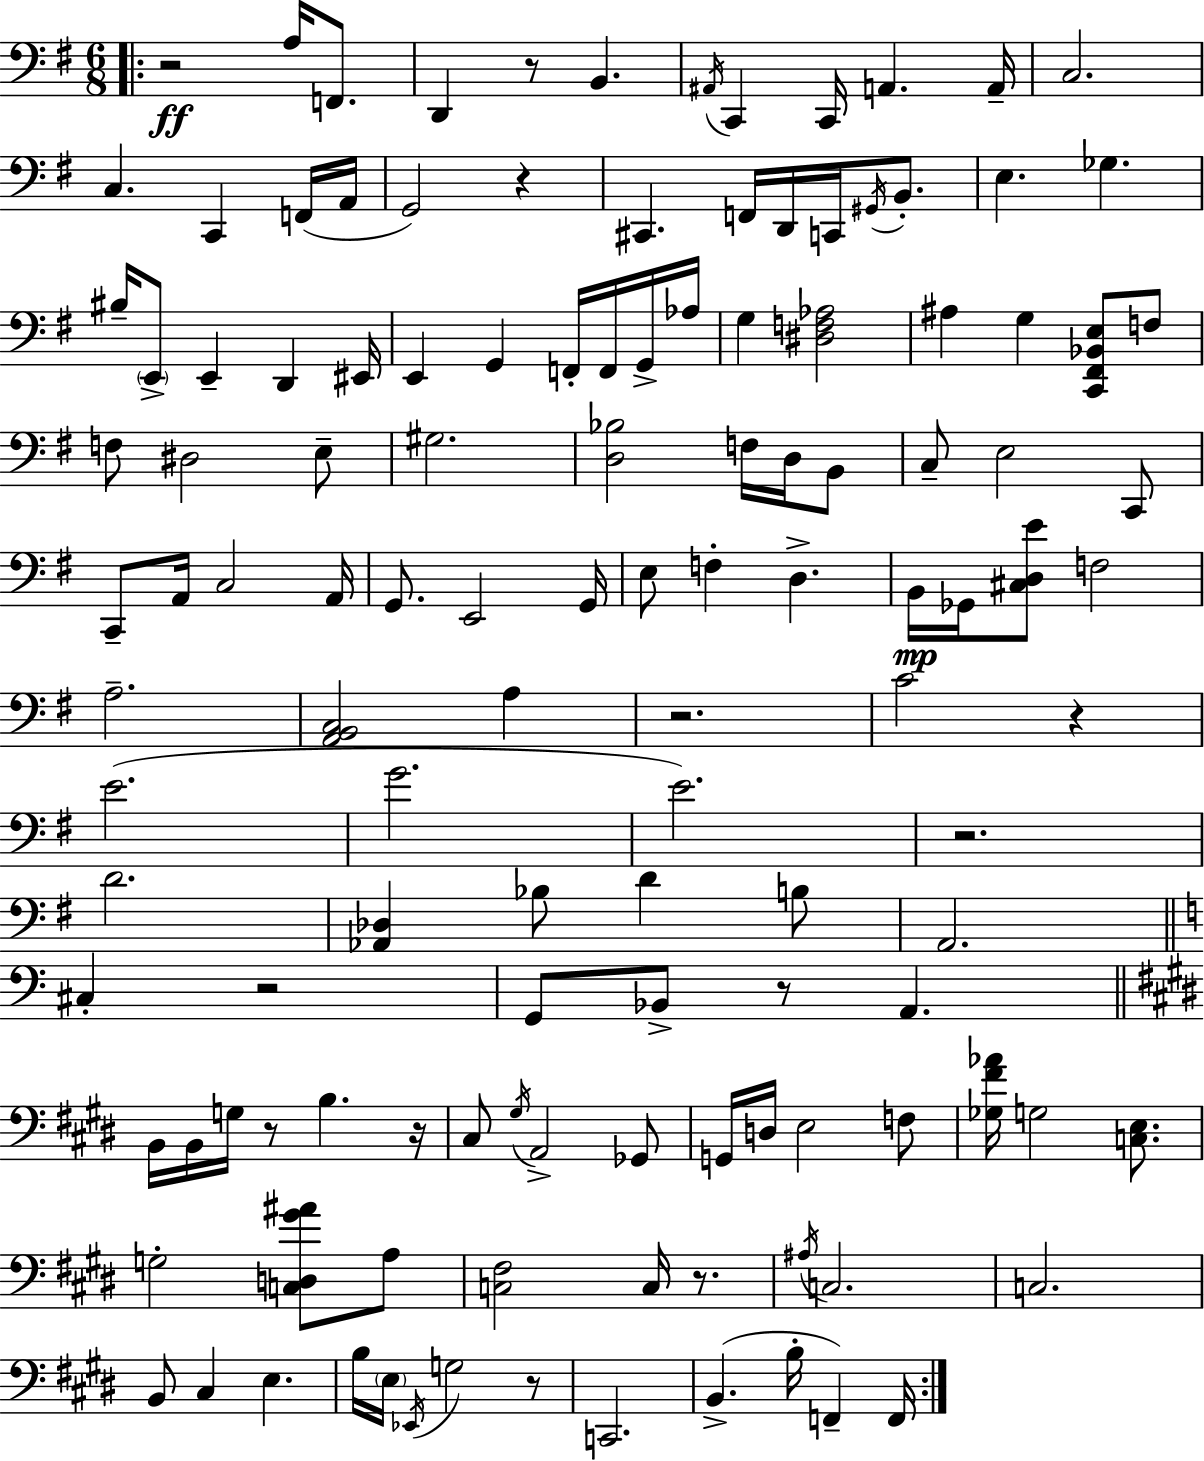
{
  \clef bass
  \numericTimeSignature
  \time 6/8
  \key e \minor
  \repeat volta 2 { \bar ".|:" r2\ff a16 f,8. | d,4 r8 b,4. | \acciaccatura { ais,16 } c,4 c,16 a,4. a,16-- | c2. | \break c4. c,4 f,16( a,16 | g,2) r4 | cis,4. f,16 d,16 c,16 \acciaccatura { gis,16 } b,8.-. | e4. ges4. | \break bis16-- \parenthesize e,8-> e,4-- d,4 eis,16 | e,4 g,4 f,16-. f,16 g,16-> aes16 | g4 <dis f aes>2 | ais4 g4 <c, fis, bes, e>8 f8 | \break f8 dis2 e8-- | gis2. | <d bes>2 f16 d16 b,8 | c8-- e2 c,8 | \break c,8-- a,16 c2 a,16 | g,8. e,2 g,16 | e8 f4-. d4.-> | b,16\mp ges,16 <cis d e'>8 f2 | \break a2.-- | <a, b, c>2 a4 | r2. | c'2 r4 | \break e'2.( | g'2. | e'2.) | r2. | \break d'2. | <aes, des>4 bes8 d'4 b8 | a,2. | \bar "||" \break \key c \major cis4-. r2 | g,8 bes,8-> r8 a,4. | \bar "||" \break \key e \major b,16 b,16 g16 r8 b4. r16 | cis8 \acciaccatura { gis16 } a,2-> ges,8 | g,16 d16 e2 f8 | <ges fis' aes'>16 g2 <c e>8. | \break g2-. <c d gis' ais'>8 a8 | <c fis>2 c16 r8. | \acciaccatura { ais16 } c2. | c2. | \break b,8 cis4 e4. | b16 \parenthesize e16 \acciaccatura { ees,16 } g2 r8 | c,2. | b,4.->( b16-. f,4--) f,16 | \break }
}